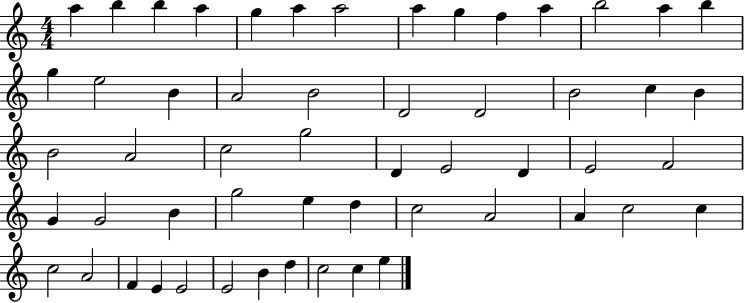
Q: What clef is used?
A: treble